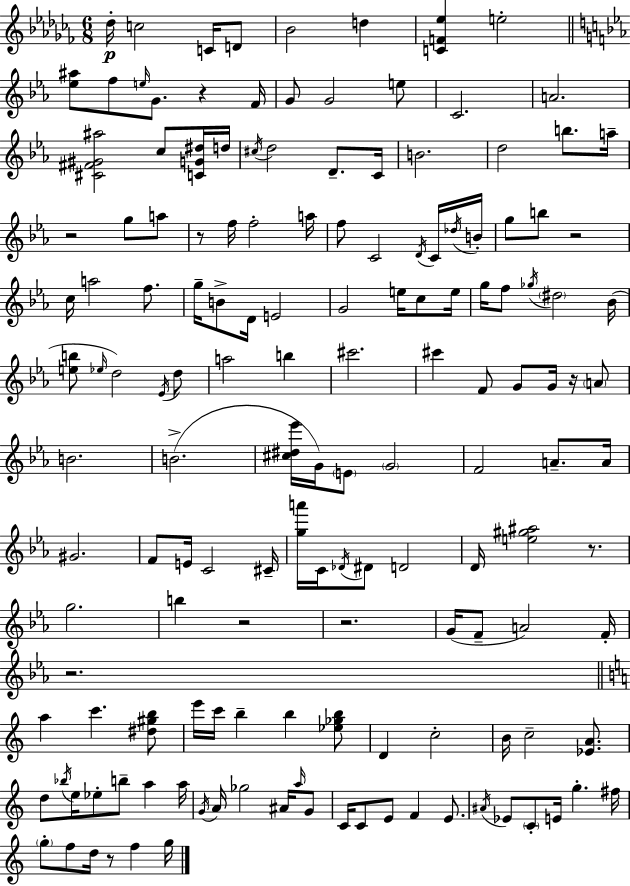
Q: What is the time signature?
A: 6/8